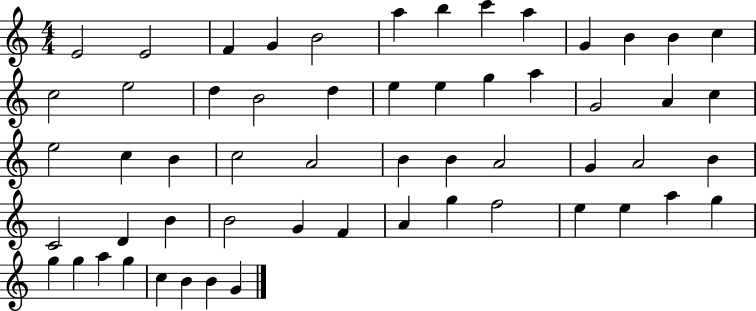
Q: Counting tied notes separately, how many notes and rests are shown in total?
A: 57